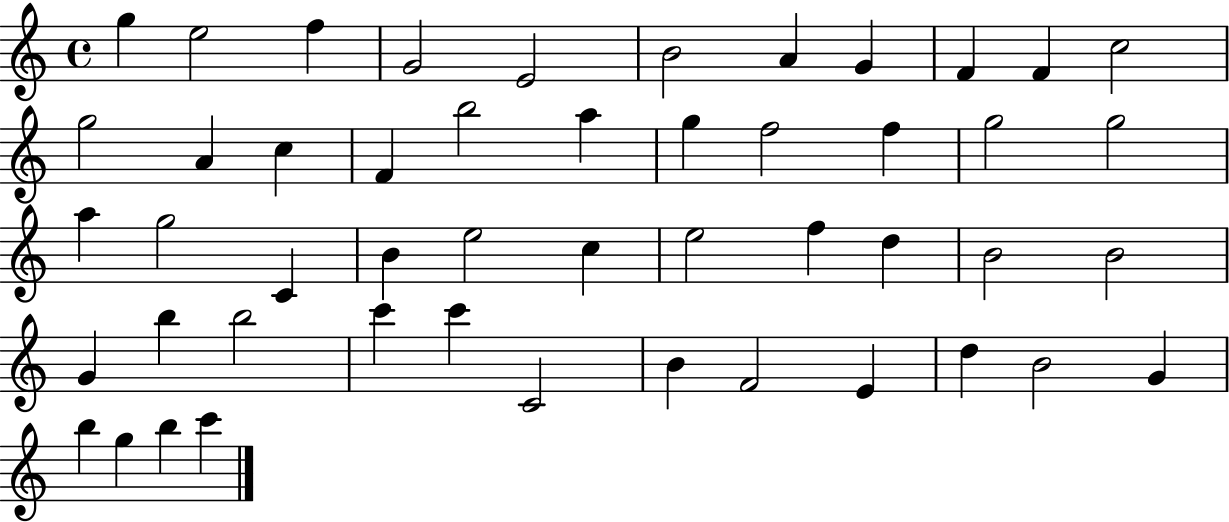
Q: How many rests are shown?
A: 0